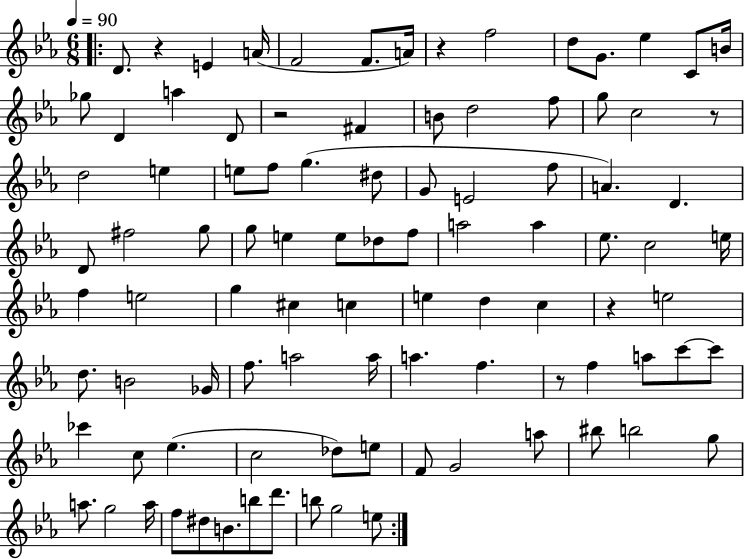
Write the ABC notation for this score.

X:1
T:
M:6/8
L:1/8
Q:1/4=90
K:Eb
|: D3/2 z2 =E2 (=A/2 | F4 F3/2 =A/2) | z2 f4 | d G3/2 e2 C =B/2 |
_g D2 =a2 D | z4 ^F2 | =B d4 f | g c4 z |
d4 =e2 | =e f (g3 ^d | G =E4 f | =A3) D3 |
D ^f4 g | g =e2 =e _d f | =a4 =a2 | e3/2 c4 =e/2 |
f2 =e4 | g2 ^c2 =c2 | =e2 d2 c2 | z2 =e4 |
d3/2 =B4 _G/2 | f3/2 =a4 =a/2 | =a3 f3 | z f2 =a c'- c' |
_c'2 =c (e3 | c4 _d) =e | F G4 =a | ^b =b4 g |
=a3/2 g4 =a/2 | f ^d =B3/2 =b =d'3/2 | =b g4 =e :|